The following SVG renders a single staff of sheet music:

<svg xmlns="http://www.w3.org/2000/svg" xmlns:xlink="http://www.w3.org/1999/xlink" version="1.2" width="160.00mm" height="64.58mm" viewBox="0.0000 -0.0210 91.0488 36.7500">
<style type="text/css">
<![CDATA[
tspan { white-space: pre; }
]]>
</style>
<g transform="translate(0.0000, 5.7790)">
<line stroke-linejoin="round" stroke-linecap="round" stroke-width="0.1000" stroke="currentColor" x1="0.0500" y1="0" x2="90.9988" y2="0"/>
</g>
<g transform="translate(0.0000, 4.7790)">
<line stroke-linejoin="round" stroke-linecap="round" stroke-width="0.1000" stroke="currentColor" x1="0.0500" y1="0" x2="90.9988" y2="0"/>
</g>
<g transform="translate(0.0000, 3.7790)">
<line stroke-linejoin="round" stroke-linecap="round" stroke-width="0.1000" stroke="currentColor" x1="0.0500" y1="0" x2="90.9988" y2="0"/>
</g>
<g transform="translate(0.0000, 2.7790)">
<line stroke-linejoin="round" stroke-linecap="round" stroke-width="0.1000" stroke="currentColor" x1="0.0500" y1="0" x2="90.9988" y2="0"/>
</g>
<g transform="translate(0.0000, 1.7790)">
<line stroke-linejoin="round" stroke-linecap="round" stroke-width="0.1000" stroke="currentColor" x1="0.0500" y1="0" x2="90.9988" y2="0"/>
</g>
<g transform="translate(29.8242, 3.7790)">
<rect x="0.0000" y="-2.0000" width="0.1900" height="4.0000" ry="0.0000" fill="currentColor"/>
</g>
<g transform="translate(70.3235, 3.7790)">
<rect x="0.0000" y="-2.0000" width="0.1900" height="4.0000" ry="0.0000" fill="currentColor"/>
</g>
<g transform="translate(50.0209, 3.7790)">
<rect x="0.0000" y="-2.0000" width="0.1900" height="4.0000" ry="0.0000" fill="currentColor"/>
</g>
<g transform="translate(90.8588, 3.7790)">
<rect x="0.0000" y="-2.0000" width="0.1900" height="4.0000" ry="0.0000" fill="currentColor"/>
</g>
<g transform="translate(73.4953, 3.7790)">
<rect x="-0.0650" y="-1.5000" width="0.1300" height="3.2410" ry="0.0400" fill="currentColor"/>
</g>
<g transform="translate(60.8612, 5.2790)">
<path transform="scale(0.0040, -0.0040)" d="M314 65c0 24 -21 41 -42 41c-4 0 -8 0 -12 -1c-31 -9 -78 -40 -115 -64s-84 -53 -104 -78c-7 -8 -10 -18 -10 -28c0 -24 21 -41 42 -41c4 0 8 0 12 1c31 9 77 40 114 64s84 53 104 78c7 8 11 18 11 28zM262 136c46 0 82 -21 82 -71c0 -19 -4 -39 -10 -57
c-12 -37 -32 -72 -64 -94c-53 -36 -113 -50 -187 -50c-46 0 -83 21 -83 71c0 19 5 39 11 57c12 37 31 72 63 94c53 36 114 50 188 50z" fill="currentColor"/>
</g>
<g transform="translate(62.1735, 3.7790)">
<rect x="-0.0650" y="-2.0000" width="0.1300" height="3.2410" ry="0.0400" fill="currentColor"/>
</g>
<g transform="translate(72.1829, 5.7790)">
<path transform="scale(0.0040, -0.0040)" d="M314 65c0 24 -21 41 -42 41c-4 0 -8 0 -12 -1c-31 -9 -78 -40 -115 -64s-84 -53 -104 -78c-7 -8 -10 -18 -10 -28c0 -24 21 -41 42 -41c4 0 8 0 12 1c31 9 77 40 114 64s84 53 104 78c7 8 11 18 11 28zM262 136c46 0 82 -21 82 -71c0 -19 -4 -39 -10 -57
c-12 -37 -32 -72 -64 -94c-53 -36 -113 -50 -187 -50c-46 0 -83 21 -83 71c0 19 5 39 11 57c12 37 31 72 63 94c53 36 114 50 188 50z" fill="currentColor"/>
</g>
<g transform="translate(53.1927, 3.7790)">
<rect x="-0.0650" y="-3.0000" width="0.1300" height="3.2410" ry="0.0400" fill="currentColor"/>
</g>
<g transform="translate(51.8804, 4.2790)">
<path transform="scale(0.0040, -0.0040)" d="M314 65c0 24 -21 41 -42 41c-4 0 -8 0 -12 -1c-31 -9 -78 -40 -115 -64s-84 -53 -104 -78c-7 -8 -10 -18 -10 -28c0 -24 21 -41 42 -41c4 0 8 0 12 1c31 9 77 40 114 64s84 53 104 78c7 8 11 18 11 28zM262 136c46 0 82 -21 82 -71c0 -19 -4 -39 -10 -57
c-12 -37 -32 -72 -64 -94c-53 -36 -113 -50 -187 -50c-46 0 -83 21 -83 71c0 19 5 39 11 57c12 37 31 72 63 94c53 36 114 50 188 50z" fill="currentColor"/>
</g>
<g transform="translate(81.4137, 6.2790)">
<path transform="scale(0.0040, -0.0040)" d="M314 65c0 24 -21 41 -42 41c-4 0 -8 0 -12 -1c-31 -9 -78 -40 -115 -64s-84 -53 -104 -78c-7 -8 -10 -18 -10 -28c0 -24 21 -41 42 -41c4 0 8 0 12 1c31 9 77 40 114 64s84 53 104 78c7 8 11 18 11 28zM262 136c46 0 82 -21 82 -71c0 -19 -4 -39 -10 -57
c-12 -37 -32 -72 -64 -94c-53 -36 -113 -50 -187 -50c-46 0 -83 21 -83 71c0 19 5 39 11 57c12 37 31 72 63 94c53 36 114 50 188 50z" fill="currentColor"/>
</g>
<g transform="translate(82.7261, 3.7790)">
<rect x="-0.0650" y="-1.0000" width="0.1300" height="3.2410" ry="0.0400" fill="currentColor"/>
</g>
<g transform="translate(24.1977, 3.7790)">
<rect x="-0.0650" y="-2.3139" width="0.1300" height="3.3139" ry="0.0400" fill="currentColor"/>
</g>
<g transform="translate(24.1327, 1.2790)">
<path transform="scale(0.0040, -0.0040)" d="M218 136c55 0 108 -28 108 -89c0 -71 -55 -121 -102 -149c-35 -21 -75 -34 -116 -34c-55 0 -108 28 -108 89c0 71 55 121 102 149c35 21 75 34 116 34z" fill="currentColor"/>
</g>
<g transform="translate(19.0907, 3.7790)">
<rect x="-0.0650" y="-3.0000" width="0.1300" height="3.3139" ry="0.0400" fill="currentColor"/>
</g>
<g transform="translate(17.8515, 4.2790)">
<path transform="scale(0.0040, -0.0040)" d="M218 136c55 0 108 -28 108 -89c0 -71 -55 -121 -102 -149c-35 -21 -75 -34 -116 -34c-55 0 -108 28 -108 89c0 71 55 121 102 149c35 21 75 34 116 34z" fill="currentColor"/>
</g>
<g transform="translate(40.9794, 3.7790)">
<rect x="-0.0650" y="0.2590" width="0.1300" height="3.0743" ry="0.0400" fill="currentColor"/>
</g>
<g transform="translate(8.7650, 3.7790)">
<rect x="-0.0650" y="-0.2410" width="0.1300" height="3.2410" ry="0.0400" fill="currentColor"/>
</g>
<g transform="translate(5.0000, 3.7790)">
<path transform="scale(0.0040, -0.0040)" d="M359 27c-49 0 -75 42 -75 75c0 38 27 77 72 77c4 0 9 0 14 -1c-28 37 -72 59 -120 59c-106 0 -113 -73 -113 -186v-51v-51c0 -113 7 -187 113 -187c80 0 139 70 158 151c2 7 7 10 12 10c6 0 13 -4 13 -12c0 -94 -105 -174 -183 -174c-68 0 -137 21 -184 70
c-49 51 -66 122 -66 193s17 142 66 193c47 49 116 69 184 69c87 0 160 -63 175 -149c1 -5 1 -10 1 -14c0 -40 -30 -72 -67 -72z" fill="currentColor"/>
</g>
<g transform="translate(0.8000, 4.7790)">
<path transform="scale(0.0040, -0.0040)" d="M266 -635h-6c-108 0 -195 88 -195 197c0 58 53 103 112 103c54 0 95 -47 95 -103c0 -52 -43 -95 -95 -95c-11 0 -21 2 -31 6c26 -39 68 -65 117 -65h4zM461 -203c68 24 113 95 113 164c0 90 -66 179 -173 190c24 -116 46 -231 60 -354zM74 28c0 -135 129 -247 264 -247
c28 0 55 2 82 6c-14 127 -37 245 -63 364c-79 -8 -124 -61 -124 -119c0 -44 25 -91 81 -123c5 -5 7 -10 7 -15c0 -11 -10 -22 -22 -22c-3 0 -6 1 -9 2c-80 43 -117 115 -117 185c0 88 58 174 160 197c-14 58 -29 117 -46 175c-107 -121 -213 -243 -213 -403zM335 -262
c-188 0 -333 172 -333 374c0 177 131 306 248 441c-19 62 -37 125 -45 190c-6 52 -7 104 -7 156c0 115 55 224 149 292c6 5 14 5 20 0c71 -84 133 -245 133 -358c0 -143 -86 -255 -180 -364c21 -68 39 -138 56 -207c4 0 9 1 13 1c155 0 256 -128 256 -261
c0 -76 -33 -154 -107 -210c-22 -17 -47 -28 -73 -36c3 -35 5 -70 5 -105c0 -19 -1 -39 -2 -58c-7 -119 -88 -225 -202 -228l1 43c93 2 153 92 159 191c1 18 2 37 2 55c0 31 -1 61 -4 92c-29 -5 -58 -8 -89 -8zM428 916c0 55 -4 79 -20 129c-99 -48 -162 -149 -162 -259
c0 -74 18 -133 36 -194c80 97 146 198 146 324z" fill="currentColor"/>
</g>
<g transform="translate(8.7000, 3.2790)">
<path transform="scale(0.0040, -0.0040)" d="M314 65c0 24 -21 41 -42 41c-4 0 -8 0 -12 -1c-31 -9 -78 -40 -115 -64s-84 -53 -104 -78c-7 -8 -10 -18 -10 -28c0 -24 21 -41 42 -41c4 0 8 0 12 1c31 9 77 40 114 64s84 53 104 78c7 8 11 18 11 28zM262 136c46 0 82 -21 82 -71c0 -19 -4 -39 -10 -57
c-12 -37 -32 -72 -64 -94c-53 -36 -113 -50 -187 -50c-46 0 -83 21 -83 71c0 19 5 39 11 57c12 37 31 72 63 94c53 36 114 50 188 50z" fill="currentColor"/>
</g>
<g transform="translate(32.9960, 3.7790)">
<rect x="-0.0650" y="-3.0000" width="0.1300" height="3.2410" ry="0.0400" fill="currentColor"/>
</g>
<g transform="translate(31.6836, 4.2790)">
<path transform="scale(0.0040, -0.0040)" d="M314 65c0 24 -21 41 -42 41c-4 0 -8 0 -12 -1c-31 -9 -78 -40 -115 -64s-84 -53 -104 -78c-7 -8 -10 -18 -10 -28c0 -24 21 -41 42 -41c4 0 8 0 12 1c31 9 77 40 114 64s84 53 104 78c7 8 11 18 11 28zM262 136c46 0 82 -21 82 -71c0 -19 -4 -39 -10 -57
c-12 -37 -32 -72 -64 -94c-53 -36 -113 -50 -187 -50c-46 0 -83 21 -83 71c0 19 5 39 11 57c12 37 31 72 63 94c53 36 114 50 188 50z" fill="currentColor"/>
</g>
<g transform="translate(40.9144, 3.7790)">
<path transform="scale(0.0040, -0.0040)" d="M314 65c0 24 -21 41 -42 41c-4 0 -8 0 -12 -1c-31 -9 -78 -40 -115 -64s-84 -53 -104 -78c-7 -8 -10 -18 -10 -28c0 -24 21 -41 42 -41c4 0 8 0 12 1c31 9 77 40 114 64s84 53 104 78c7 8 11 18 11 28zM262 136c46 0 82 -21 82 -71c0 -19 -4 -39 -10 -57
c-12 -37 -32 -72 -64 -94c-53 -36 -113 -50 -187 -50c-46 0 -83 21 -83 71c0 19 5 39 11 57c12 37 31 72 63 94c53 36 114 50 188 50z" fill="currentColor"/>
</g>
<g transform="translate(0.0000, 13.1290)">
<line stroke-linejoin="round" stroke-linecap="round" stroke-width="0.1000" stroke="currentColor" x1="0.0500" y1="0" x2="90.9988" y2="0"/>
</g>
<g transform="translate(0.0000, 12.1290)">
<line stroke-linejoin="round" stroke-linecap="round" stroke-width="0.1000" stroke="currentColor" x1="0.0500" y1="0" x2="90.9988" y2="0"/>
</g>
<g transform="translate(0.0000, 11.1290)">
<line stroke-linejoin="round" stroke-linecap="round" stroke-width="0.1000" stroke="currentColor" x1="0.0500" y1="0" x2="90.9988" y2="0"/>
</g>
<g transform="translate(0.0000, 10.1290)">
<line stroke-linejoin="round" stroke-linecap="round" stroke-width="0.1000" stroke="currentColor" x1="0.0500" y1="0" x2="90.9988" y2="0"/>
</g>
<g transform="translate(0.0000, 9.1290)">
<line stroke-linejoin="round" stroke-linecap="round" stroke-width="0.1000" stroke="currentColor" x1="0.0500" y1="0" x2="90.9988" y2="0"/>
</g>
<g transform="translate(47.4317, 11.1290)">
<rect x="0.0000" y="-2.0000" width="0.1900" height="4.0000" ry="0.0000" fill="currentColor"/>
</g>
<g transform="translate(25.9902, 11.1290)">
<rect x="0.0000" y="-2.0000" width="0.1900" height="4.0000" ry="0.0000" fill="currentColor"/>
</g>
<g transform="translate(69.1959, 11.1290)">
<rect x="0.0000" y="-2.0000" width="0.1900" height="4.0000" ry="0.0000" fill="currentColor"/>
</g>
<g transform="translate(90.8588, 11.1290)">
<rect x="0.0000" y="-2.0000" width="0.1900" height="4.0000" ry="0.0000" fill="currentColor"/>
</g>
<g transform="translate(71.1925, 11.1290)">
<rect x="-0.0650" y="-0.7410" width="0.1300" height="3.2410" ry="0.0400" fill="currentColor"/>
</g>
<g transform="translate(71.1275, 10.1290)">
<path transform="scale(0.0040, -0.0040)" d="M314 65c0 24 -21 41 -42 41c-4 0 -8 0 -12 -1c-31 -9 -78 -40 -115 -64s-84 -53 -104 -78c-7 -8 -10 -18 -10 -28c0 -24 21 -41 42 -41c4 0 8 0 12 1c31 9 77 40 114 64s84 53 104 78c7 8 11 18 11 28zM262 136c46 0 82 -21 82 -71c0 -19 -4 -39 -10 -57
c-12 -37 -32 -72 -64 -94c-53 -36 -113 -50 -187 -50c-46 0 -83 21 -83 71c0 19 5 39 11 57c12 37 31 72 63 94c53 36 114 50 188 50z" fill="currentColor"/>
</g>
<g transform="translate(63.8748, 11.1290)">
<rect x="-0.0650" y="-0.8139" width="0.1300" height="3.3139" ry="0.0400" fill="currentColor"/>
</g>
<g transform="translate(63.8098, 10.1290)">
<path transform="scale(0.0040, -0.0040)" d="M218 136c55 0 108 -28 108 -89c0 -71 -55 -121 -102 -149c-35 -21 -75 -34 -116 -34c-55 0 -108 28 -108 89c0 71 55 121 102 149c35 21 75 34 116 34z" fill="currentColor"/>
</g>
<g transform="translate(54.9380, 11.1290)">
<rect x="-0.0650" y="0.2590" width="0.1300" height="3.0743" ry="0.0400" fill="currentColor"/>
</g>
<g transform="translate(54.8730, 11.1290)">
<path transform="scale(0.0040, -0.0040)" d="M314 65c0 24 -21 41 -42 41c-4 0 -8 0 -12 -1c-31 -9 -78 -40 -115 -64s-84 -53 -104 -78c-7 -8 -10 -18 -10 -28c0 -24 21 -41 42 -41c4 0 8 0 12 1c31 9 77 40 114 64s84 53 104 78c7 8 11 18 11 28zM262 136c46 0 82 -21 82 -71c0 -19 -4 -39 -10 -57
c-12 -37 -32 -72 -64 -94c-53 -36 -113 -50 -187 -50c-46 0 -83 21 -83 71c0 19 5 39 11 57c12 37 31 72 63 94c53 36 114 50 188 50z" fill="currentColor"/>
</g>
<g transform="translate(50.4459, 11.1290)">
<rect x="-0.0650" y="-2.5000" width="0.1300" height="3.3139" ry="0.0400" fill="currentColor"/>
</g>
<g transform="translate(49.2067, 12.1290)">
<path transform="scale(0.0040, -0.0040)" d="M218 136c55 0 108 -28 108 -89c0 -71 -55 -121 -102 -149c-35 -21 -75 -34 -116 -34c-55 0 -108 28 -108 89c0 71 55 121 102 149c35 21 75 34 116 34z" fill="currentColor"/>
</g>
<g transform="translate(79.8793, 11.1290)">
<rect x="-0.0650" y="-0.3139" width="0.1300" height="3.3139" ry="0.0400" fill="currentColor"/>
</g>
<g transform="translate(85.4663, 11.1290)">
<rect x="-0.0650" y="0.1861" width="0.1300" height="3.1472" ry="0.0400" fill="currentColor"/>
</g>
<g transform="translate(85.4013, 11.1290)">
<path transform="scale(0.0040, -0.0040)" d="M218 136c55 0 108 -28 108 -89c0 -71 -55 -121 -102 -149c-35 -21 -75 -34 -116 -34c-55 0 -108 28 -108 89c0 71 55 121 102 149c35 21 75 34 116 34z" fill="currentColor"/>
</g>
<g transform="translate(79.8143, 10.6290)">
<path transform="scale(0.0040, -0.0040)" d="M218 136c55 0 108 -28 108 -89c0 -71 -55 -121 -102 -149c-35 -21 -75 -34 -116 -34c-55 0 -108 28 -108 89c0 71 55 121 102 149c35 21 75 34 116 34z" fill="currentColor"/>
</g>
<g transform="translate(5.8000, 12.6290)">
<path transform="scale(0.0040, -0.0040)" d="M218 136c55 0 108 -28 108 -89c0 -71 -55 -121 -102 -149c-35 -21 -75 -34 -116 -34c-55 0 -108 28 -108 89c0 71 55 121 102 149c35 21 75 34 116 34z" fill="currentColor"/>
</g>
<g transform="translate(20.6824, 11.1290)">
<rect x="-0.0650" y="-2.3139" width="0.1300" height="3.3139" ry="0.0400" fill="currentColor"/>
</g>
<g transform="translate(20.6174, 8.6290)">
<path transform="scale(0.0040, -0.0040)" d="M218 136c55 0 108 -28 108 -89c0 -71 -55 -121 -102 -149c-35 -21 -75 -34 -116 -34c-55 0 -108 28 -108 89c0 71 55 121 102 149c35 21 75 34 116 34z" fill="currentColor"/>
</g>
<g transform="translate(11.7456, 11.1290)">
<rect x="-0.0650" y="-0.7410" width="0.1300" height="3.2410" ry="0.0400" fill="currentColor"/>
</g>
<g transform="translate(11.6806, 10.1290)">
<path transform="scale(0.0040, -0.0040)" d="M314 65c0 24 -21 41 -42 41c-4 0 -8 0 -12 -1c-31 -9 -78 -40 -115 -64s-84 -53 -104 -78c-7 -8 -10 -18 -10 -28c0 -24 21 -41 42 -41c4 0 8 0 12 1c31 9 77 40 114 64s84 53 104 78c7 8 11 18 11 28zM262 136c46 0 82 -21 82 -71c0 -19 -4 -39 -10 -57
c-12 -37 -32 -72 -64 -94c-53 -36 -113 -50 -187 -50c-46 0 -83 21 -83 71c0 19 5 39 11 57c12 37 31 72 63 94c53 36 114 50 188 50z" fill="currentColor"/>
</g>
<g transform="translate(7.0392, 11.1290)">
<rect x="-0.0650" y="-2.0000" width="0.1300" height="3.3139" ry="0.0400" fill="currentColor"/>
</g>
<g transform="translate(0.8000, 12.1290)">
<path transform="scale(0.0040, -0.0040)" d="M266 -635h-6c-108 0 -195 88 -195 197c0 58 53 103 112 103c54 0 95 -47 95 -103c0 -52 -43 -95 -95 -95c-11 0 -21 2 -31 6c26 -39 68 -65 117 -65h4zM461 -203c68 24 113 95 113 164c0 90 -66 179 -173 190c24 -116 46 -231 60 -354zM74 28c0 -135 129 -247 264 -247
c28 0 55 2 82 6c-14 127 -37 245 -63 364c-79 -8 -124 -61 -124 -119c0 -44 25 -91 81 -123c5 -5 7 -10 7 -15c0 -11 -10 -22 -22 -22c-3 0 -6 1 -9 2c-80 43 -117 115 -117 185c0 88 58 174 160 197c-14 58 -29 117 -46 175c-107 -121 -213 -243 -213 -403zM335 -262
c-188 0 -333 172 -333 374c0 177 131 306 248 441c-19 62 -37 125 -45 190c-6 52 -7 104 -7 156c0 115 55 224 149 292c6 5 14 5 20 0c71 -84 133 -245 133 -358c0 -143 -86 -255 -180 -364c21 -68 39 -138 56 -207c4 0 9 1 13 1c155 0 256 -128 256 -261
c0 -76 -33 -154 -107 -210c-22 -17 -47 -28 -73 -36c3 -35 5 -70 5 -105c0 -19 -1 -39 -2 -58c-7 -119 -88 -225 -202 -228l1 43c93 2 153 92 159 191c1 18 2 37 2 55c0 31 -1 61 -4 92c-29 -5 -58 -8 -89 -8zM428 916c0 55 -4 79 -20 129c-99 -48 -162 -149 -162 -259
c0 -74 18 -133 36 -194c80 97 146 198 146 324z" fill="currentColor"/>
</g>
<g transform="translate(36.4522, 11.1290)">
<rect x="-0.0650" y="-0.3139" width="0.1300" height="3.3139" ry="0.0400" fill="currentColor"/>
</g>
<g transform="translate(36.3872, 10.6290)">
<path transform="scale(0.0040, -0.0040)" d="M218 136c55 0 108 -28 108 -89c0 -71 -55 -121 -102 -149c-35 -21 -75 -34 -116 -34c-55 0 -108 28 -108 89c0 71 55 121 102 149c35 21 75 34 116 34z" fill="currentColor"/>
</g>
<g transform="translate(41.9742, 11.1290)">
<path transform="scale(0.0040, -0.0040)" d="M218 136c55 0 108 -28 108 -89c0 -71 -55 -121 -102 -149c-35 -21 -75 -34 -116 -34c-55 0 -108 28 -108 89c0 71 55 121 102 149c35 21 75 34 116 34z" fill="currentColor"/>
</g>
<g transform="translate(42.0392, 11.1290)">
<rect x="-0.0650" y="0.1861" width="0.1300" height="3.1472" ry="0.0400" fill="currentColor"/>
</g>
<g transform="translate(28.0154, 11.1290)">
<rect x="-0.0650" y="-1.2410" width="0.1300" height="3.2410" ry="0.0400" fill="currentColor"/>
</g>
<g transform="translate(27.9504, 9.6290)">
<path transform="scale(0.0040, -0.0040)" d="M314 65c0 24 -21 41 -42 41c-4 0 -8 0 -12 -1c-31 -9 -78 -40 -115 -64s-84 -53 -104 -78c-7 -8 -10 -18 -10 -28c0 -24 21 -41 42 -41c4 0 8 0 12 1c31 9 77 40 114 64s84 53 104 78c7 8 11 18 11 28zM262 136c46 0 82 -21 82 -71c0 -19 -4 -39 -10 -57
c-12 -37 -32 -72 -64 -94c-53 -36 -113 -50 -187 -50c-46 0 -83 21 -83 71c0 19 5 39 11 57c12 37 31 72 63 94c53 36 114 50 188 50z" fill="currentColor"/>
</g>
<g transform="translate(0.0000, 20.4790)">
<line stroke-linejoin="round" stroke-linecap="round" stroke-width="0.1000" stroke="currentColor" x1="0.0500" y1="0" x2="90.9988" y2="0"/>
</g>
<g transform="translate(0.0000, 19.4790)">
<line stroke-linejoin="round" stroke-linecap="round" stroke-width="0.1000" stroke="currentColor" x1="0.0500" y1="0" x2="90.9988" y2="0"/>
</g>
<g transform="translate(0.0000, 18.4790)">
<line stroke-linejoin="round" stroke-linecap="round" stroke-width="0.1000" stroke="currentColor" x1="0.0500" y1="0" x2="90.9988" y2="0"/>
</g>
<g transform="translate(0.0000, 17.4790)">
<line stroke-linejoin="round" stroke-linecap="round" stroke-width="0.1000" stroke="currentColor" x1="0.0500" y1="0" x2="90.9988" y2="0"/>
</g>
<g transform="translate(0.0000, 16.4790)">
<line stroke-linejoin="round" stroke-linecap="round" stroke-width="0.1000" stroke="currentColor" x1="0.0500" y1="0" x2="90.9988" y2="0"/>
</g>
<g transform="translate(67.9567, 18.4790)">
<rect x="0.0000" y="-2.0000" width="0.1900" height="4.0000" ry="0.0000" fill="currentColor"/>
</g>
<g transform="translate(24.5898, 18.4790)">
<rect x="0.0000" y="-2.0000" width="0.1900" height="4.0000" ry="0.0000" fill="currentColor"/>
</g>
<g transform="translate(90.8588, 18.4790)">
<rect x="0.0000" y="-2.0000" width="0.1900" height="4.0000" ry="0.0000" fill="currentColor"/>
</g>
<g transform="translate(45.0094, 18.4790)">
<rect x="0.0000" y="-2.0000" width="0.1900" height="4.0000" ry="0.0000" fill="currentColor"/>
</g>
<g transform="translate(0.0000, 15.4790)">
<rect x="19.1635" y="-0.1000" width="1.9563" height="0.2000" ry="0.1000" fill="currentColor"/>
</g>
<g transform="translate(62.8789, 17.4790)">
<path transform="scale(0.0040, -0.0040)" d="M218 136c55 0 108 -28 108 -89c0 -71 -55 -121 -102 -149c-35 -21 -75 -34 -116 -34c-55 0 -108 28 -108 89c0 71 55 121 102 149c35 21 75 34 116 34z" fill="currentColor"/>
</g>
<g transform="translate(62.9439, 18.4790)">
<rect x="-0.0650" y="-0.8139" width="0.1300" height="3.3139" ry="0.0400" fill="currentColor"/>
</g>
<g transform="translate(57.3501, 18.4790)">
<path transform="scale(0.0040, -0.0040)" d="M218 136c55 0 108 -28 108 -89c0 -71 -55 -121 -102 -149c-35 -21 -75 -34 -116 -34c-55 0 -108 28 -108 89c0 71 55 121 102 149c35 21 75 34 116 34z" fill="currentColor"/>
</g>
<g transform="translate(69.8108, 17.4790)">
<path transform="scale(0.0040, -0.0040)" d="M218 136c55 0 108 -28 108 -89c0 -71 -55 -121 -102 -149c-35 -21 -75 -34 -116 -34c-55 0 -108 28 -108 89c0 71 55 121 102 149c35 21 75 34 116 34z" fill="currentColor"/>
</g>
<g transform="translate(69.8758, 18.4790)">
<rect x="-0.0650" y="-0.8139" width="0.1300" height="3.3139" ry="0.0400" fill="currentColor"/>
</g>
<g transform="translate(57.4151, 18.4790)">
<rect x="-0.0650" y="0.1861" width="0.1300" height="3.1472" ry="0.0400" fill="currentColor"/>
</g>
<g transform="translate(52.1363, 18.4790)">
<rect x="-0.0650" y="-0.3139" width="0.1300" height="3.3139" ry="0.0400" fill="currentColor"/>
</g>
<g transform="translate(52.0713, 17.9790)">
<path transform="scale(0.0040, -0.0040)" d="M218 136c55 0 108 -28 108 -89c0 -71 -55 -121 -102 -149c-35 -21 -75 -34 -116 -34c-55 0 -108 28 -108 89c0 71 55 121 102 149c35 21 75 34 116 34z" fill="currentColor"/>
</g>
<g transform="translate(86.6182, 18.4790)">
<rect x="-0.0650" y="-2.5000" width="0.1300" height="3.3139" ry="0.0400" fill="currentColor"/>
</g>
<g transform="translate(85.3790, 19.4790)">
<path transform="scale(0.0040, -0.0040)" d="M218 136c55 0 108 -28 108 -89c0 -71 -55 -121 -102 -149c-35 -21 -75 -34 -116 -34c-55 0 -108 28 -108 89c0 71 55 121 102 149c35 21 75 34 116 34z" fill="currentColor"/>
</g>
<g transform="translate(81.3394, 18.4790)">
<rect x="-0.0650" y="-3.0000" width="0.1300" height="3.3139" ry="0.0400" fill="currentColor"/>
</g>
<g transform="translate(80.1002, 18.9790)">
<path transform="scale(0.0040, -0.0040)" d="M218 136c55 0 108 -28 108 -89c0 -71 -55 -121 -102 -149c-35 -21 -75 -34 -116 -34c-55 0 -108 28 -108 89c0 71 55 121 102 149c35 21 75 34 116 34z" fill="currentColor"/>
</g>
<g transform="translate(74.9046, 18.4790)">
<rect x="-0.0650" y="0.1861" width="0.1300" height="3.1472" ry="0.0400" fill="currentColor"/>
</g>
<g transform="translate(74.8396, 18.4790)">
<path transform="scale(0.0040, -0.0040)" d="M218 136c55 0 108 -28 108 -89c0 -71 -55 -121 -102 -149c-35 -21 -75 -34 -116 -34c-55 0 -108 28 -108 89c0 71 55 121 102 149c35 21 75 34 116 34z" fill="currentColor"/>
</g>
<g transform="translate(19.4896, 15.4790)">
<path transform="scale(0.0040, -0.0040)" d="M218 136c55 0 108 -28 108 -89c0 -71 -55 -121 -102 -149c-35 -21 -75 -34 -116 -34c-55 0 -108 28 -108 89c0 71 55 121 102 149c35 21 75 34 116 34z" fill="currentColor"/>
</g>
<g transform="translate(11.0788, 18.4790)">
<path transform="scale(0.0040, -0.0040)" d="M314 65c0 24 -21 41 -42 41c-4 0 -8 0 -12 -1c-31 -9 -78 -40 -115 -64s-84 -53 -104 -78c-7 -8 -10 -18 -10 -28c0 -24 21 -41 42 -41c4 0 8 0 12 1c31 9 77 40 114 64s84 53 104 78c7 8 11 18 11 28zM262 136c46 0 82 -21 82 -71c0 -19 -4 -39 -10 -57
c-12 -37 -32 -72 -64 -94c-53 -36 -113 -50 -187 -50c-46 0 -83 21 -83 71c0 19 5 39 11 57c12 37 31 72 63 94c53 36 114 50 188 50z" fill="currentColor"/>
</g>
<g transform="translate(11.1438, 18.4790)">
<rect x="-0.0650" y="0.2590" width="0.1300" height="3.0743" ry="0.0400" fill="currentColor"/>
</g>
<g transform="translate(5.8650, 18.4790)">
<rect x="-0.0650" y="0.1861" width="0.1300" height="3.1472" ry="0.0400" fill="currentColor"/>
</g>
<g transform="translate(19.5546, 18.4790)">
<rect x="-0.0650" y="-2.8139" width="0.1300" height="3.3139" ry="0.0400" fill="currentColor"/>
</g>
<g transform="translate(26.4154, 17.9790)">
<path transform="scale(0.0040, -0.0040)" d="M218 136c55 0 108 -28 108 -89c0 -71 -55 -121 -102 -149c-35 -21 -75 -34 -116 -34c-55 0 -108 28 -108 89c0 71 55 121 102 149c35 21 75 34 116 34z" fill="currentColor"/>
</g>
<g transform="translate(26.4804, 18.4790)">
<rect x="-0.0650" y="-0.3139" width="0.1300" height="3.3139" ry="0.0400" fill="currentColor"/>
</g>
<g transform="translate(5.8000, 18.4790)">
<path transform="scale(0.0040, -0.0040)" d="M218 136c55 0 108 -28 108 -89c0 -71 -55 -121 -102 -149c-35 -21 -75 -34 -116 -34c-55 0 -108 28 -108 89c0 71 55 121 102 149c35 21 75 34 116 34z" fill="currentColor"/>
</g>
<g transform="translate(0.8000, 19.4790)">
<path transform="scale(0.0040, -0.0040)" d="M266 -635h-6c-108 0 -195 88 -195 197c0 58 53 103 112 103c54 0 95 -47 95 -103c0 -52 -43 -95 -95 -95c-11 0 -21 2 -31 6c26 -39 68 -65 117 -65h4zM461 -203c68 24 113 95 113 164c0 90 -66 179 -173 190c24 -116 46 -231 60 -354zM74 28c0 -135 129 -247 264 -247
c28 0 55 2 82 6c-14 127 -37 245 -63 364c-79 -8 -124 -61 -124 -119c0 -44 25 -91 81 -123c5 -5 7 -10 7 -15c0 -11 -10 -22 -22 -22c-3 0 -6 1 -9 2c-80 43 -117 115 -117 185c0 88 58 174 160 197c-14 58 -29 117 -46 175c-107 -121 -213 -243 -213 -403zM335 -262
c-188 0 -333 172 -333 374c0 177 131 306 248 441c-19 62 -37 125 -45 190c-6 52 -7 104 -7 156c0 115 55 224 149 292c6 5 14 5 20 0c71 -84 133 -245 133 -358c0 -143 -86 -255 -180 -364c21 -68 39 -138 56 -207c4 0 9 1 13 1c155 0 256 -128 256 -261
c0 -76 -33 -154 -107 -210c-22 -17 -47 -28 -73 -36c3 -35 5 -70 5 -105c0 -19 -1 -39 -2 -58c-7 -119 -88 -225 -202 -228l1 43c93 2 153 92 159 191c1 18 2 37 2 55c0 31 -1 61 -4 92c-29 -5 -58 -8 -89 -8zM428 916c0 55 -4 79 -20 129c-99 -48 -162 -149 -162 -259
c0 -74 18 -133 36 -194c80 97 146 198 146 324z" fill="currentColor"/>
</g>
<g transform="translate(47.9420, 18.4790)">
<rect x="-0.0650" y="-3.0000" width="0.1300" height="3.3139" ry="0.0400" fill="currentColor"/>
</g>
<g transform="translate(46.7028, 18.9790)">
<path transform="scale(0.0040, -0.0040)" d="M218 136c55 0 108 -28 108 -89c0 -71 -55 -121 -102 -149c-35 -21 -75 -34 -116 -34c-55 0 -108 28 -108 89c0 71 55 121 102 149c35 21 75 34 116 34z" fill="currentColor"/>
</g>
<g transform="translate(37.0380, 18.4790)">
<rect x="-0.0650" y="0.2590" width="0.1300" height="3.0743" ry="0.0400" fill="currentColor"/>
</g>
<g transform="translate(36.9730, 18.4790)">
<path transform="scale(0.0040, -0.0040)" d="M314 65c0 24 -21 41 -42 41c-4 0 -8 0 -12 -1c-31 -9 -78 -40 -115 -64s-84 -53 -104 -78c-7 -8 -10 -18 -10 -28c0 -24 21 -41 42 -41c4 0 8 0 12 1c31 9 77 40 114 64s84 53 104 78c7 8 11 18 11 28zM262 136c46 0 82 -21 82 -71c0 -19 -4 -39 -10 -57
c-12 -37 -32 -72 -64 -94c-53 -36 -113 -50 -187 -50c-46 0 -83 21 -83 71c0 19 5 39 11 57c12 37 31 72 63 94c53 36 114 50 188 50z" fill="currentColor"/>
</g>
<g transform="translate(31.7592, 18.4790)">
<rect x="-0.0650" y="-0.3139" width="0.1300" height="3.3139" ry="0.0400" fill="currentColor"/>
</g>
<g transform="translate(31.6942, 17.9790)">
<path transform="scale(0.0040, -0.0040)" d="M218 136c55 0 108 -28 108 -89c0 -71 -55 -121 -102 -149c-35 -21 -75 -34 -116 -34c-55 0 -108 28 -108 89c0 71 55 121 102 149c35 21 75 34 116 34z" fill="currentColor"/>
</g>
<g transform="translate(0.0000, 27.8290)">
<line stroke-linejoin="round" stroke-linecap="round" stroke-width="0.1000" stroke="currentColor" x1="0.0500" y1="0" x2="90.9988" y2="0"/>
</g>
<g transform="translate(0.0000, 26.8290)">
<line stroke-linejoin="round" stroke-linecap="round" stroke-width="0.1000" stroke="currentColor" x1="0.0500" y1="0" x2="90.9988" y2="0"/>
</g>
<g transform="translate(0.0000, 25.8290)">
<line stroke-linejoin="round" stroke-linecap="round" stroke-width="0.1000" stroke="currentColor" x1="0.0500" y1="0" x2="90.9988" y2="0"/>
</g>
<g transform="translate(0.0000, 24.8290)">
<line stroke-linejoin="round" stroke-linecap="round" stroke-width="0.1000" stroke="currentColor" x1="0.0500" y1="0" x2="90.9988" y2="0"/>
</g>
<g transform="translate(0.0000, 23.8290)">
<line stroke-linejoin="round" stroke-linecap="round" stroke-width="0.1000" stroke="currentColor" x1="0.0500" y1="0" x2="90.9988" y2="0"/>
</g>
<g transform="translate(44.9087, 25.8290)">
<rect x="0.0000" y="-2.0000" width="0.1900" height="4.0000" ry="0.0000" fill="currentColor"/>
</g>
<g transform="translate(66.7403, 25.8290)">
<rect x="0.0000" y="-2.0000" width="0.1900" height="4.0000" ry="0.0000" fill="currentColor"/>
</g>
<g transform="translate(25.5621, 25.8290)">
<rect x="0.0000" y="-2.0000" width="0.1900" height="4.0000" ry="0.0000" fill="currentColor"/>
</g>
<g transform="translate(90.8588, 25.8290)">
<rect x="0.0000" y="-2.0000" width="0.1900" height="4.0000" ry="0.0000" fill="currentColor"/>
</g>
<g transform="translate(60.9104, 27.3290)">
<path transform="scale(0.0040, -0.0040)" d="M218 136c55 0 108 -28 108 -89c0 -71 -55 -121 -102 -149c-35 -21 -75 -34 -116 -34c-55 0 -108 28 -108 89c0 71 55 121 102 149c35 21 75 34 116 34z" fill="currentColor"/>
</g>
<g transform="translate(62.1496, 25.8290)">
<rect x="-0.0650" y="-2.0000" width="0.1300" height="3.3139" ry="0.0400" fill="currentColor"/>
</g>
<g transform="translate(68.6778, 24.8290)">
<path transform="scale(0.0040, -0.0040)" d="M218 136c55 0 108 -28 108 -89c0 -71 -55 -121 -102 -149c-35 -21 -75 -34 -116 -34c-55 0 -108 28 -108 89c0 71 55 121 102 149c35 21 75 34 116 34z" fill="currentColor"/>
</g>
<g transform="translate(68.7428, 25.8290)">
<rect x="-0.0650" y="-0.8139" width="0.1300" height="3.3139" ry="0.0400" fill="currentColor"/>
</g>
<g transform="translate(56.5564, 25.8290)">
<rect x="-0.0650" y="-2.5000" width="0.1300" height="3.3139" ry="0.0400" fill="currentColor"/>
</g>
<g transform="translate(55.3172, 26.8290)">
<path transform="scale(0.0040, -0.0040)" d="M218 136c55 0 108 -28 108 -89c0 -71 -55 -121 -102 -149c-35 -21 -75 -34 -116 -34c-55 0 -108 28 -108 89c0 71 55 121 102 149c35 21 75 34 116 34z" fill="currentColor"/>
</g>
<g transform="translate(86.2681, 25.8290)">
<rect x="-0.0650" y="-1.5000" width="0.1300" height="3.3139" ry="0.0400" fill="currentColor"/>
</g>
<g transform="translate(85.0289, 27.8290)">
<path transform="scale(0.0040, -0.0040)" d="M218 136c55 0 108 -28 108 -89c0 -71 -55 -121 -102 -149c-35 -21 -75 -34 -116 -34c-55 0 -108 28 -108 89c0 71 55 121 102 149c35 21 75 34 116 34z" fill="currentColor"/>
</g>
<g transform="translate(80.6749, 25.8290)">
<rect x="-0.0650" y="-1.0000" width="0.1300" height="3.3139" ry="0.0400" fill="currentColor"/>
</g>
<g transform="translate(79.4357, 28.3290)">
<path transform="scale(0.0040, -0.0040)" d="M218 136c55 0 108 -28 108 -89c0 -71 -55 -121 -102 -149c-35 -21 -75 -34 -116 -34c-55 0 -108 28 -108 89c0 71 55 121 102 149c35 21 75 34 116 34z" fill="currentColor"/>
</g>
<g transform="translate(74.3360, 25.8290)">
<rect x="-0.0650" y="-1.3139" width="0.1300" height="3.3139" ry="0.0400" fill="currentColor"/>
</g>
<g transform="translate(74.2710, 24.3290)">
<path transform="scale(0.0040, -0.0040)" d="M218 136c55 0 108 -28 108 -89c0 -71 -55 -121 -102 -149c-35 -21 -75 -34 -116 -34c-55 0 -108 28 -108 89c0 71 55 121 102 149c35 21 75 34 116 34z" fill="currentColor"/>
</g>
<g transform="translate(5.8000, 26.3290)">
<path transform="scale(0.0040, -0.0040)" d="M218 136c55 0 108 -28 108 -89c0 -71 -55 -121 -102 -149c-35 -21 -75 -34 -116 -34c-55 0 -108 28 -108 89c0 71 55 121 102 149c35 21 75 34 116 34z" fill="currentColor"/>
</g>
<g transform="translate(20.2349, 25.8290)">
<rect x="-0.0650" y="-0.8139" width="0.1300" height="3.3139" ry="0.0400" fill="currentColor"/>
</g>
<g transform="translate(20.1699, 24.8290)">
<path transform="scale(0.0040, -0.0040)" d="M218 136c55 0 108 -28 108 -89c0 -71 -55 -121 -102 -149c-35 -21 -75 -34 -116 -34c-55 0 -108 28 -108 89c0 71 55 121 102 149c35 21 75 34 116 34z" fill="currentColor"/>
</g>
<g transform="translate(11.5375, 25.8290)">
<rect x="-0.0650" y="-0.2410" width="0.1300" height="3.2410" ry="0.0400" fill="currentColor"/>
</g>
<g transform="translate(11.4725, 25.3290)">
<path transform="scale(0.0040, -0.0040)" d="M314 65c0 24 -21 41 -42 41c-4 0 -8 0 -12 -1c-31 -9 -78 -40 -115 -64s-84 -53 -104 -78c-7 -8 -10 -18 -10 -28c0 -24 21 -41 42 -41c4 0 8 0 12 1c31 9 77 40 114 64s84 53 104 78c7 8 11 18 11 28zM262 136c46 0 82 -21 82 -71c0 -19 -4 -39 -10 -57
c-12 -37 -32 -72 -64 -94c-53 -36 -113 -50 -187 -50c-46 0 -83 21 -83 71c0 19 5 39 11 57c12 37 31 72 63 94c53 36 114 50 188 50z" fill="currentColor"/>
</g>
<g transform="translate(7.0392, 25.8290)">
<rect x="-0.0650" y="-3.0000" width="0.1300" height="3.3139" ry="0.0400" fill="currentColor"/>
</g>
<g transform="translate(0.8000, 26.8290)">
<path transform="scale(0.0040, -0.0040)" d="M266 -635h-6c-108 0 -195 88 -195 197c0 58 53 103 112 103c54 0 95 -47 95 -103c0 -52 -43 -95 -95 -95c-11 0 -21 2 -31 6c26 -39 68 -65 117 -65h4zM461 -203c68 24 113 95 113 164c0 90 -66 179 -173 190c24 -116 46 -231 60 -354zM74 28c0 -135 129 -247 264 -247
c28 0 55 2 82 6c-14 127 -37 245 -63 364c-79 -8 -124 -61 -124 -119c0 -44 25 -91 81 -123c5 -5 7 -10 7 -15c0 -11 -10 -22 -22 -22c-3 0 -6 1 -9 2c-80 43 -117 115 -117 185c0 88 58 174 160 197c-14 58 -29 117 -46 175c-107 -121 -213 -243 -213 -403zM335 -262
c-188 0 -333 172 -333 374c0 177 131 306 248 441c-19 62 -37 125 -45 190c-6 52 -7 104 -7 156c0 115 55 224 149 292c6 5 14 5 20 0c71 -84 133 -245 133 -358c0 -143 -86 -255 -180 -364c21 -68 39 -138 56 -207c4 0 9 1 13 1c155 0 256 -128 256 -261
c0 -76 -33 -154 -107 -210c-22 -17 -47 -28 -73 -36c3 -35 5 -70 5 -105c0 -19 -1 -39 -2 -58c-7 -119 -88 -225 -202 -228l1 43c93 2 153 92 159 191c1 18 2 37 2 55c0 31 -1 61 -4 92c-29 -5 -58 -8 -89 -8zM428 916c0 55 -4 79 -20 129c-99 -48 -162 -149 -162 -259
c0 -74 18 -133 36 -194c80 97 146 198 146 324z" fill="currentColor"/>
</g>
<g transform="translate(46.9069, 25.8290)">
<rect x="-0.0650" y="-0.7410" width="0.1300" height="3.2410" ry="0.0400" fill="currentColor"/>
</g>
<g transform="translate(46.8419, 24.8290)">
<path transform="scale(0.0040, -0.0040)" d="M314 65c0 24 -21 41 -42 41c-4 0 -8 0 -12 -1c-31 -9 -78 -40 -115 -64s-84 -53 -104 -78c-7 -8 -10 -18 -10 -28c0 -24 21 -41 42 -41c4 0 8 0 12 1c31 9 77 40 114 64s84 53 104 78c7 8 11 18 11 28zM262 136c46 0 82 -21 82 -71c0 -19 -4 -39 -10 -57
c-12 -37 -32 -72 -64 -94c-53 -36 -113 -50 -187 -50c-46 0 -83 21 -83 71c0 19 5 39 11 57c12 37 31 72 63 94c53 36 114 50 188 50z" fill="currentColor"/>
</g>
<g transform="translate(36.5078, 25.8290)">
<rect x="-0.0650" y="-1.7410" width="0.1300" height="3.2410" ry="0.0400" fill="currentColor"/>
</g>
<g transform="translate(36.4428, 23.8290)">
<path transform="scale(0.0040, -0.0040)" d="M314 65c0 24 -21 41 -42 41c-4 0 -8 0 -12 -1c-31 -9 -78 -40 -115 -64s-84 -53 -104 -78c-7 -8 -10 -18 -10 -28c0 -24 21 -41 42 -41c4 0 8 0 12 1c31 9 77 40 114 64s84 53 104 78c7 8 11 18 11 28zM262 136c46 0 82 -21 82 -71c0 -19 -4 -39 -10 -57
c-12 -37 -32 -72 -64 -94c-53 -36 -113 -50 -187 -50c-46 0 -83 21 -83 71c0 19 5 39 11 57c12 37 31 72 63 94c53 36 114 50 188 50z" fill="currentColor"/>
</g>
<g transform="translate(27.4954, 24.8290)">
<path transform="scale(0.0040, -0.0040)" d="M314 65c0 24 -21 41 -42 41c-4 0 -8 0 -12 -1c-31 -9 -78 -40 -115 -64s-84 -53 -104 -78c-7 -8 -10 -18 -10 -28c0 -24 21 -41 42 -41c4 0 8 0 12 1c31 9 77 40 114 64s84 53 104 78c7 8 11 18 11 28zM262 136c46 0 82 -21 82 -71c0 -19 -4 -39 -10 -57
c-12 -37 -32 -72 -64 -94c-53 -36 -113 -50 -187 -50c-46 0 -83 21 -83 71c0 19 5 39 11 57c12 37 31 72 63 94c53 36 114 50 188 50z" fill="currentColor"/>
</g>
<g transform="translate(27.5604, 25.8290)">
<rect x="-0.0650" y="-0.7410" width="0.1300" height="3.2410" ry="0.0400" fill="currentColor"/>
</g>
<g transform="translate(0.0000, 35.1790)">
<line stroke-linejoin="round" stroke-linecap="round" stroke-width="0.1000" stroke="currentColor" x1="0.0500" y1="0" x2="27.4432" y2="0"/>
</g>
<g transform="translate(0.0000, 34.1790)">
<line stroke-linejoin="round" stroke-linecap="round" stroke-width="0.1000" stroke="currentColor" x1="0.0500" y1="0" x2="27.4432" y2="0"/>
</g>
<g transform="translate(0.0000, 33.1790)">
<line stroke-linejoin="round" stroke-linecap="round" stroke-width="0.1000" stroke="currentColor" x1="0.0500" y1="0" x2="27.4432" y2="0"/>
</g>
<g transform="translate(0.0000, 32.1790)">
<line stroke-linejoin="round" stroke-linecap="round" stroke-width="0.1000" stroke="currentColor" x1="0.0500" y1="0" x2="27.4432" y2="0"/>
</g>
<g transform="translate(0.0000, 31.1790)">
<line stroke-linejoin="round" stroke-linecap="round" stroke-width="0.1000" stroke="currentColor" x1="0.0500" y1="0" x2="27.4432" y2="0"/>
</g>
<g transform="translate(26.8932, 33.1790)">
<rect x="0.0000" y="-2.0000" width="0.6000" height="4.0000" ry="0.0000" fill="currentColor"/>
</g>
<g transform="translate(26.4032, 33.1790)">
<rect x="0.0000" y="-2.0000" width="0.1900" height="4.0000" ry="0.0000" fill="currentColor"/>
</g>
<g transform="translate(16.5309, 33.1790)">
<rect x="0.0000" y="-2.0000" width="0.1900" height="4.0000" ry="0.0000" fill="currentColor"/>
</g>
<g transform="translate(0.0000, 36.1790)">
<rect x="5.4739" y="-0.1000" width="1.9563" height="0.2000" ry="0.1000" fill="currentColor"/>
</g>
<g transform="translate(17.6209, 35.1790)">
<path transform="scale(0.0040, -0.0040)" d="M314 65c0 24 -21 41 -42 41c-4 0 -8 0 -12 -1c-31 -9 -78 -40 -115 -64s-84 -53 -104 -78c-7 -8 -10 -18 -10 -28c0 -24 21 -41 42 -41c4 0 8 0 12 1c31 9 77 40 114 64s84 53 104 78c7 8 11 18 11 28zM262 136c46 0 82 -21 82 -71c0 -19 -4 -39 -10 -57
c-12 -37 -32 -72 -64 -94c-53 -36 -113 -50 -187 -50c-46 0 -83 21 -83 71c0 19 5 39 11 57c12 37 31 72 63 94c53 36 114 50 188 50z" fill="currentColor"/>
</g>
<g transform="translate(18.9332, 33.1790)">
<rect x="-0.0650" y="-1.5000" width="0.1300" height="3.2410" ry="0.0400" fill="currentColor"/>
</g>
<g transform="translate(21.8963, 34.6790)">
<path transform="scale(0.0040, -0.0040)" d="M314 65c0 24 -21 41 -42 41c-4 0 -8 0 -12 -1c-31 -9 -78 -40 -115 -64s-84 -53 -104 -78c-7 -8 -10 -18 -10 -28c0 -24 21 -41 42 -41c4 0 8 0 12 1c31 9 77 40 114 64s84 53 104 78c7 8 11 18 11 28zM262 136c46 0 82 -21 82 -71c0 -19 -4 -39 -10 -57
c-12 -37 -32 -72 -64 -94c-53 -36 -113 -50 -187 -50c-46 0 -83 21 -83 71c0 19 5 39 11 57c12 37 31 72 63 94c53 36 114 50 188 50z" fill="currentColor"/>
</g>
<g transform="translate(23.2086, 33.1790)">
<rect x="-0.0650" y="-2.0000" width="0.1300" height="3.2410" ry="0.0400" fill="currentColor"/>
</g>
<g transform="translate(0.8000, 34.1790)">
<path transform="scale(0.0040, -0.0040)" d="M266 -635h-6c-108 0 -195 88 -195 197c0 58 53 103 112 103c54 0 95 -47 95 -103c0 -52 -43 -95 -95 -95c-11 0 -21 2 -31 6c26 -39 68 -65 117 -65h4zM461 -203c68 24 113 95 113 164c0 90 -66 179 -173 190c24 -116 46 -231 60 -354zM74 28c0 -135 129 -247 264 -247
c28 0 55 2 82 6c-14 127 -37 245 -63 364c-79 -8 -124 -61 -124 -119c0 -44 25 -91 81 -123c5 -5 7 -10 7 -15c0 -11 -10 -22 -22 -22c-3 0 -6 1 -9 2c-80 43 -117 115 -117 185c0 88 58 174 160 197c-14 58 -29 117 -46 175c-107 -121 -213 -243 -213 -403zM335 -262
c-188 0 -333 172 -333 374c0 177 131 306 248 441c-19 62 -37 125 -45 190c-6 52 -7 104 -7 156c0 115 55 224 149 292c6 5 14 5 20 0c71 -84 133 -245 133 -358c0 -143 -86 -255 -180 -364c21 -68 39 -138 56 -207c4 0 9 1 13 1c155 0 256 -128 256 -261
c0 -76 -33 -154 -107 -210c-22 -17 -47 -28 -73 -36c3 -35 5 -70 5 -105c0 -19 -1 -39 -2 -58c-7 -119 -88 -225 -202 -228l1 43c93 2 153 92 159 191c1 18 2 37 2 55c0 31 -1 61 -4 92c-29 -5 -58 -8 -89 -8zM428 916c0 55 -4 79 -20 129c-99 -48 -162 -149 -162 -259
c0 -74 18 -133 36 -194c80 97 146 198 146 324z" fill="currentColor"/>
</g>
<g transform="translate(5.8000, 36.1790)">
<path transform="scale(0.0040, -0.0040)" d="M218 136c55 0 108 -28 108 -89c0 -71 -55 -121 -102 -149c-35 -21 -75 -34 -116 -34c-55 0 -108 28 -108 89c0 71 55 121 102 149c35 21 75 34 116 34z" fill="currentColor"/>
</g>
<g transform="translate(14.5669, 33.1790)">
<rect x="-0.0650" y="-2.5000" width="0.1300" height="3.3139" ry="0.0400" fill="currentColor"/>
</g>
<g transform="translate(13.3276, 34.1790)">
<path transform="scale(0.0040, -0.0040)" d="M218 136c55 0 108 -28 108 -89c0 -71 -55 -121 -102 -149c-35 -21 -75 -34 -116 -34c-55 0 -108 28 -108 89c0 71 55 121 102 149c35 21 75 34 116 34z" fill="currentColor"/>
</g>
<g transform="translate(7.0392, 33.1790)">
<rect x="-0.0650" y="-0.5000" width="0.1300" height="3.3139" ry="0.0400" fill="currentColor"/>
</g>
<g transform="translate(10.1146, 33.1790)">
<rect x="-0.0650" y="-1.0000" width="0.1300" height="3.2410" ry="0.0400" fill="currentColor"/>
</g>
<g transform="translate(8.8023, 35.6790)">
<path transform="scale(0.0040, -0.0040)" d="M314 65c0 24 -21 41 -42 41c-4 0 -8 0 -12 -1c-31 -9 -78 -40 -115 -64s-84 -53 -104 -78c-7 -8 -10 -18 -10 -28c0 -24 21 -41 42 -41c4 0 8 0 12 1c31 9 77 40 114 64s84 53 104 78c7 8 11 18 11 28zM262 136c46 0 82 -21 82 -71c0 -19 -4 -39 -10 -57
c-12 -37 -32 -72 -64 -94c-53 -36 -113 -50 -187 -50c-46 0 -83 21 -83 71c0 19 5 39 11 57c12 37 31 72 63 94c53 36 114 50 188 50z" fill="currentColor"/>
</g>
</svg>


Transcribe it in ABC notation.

X:1
T:
M:C
L:1/8
K:C
c4 A2 g2 | A4 B4 | A4 F4 | E4 D4 |
F2 d4 g2 | e4 c2 B2 | G2 B4 d2 | d4 c2 B2 |
B2 B4 a2 | c2 c2 B4 | A2 c2 B2 d2 | d2 B2 A2 G2 |
A2 c4 d2 | d4 f4 | d4 G2 F2 | d2 e2 D2 E2 |
C2 D4 G2 | E4 F4 |]